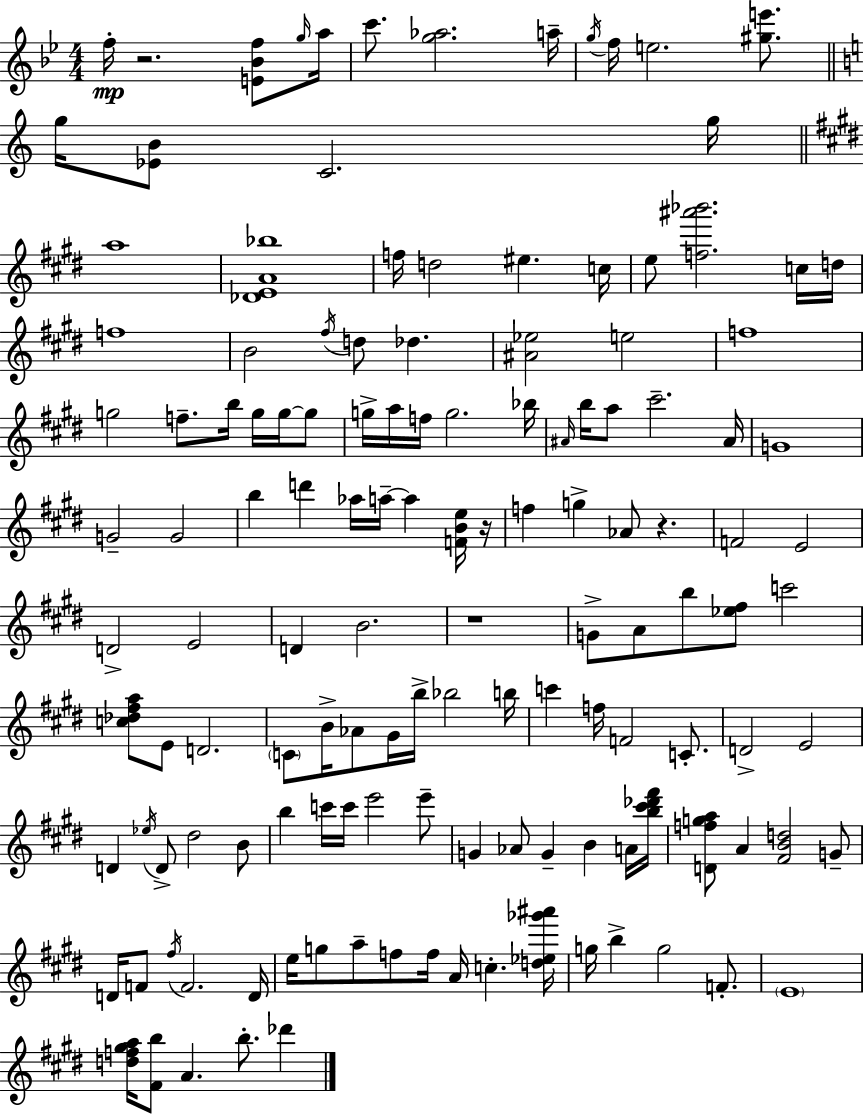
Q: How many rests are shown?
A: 4